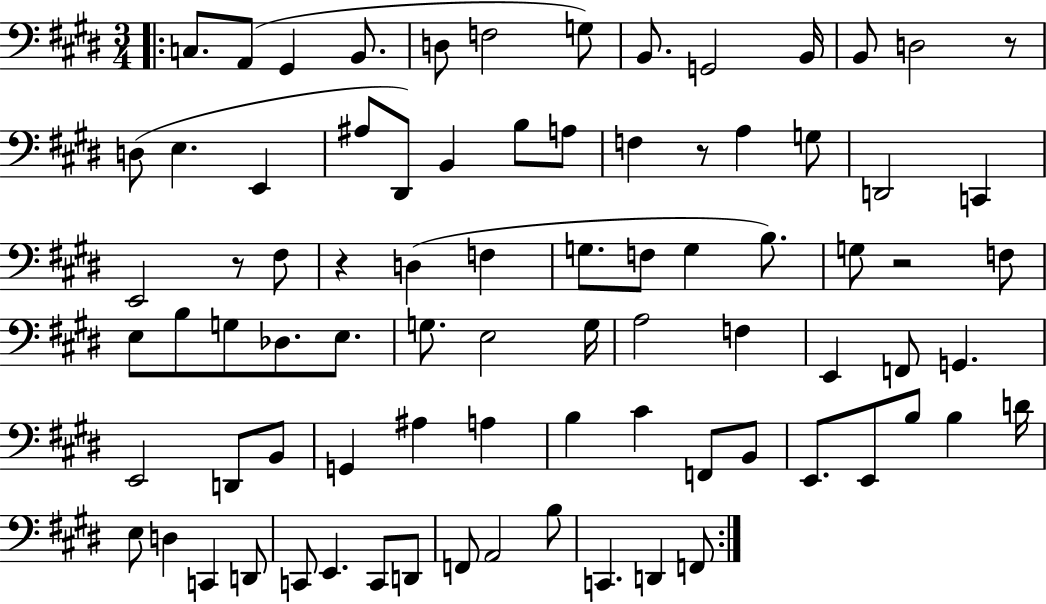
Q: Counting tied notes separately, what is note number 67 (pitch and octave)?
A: D2